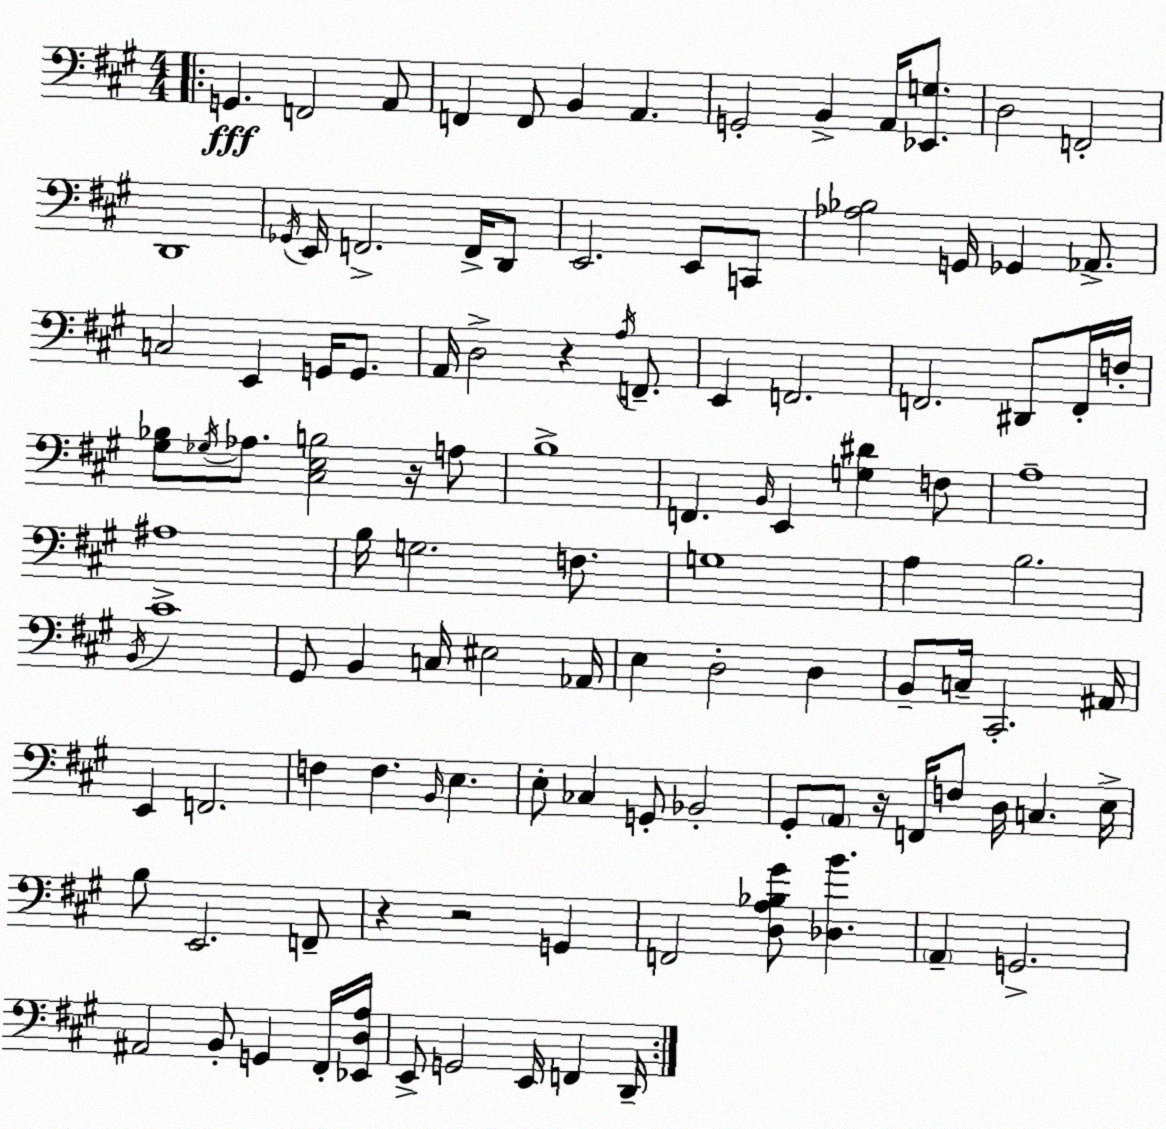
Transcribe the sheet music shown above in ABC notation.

X:1
T:
M:4/4
L:1/8
K:A clef=bass
|: !fff!=G,,3 =F,,4 A,, | =F,,2 =F,, B,,2 A,,3 | .=G,,4 !accent!B,,2 A,,/2 [_E,,=G,]3/2 | D,4 .=F,,4 |
D,,8 | {/_G,,/2} E,,/2 !accent!=F,,6 !accent!=F,,/2 D,, | E,,6 E,, =C,, | [_A,_B,]4 =G,,/2 _G,,2 !accent!_A,,3/2 |
=C,4 E,,2 =G,,/2 =G,,3/2 | A,,/2 !accent!D,4 z2 {/A,/2} !tenuto!=F,,3/2 | E,,2 =F,,6 | =F,,6 ^D,, .=F,,/2 .=F,/2 |
[G,_B,] {/_G,/2} _A,3/2 [C,E,=B,]4 z/2 =A, | !accent!B,8 | =F,,3 {B,,/2} E,,2 [=G,^D]2 =F, | !tenuto!A,8 |
^A,8 | B,/2 =G,6 =F,3/2 | =G,8 | A,2 B,6 |
{/B,,/2} !accent!C8 | G,, B,,2 =C,/2 ^E,4 _A,,/2 | E,2 .D,4 D,2 | !tenuto!B,, !tenuto!=C,/2 .^C,,6 ^A,,/2 |
E,,2 =F,,6 | =F,2 =F,3 {B,,/2} E,3 | .E, _C,2 .=G,, ._B,,4 | .G,, A,, z/2 =F,,/2 =F, D,/2 =C,3 !accent!E,/2 |
B, E,,6 !tenuto!=F,, | z2 z4 =G,,2 | =F,,4 [D,A,_B,G] [_D,=B]3 | !tenuto!A,,2 !accent!=G,,6 |
^A,,4 .B,, =G,,2 .F,,/2 [_E,,D,=A,]/2 | !accent!E,, =G,,4 E,,/2 =F,,2 !tenuto!D,,/2 :|